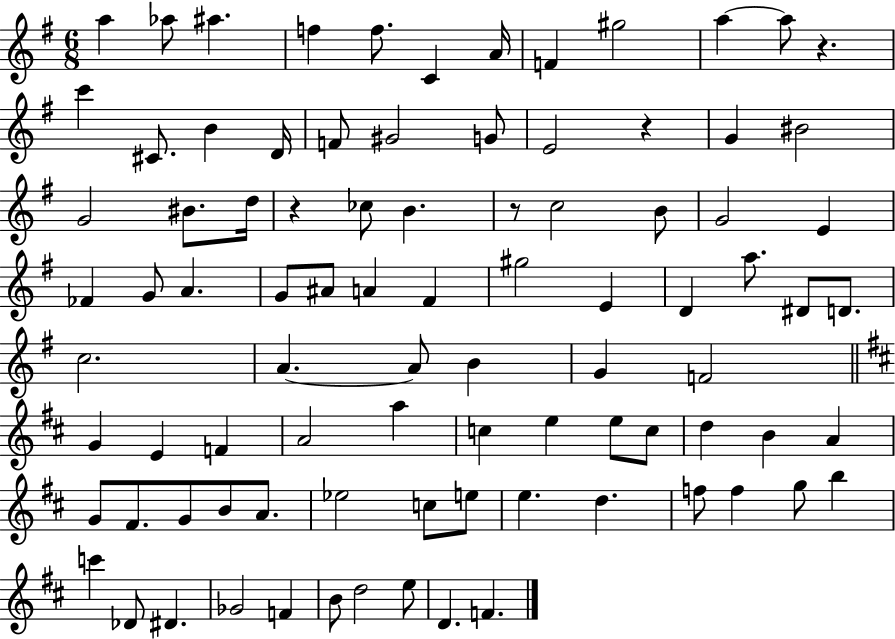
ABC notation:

X:1
T:
M:6/8
L:1/8
K:G
a2 _a ^a3 | =f2 =f3/2 C2 A/2 | =F2 ^g4 | a2- a z3 |
c'2 ^C3/2 B2 D/2 | =F ^G4 =G | E4 z2 | G2 ^B4 |
G4 ^B3/2 d/2 | z2 _c B3 | z c4 B | G4 E2 |
_F2 G A3 | G ^A =A2 F2 | ^g4 E2 | D2 a3/2 ^D =D3/2 |
c6 | A3- A B2 | G2 =F4 ||
K:D
G2 E2 =F2 | A4 a2 | =c2 e2 e =c | d2 B2 A2 |
G F3/2 G B A3/2 | _e4 =c =e | e3 d3 | =f =f2 g b2 |
=c'2 _D ^D3 | _G4 =F2 | B d4 e | D3 =F3 |]